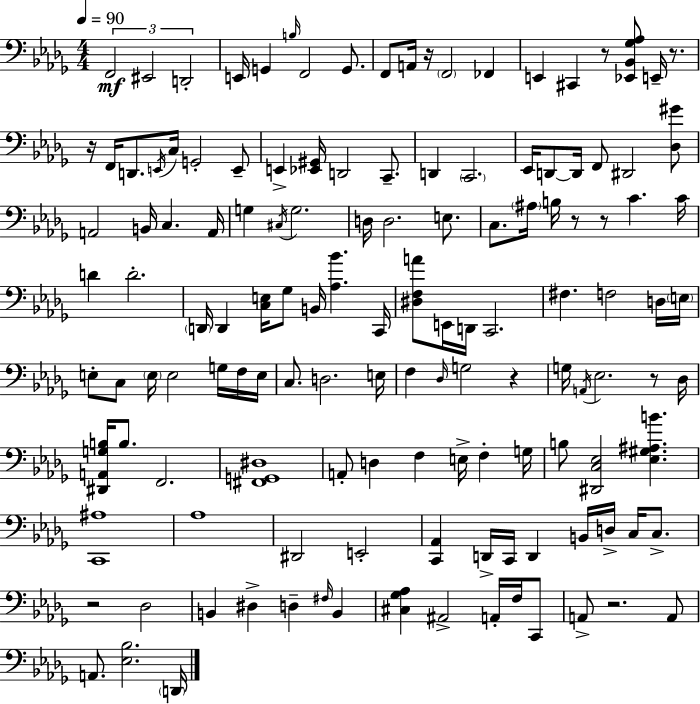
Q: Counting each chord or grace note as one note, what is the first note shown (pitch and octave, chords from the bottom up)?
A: F2